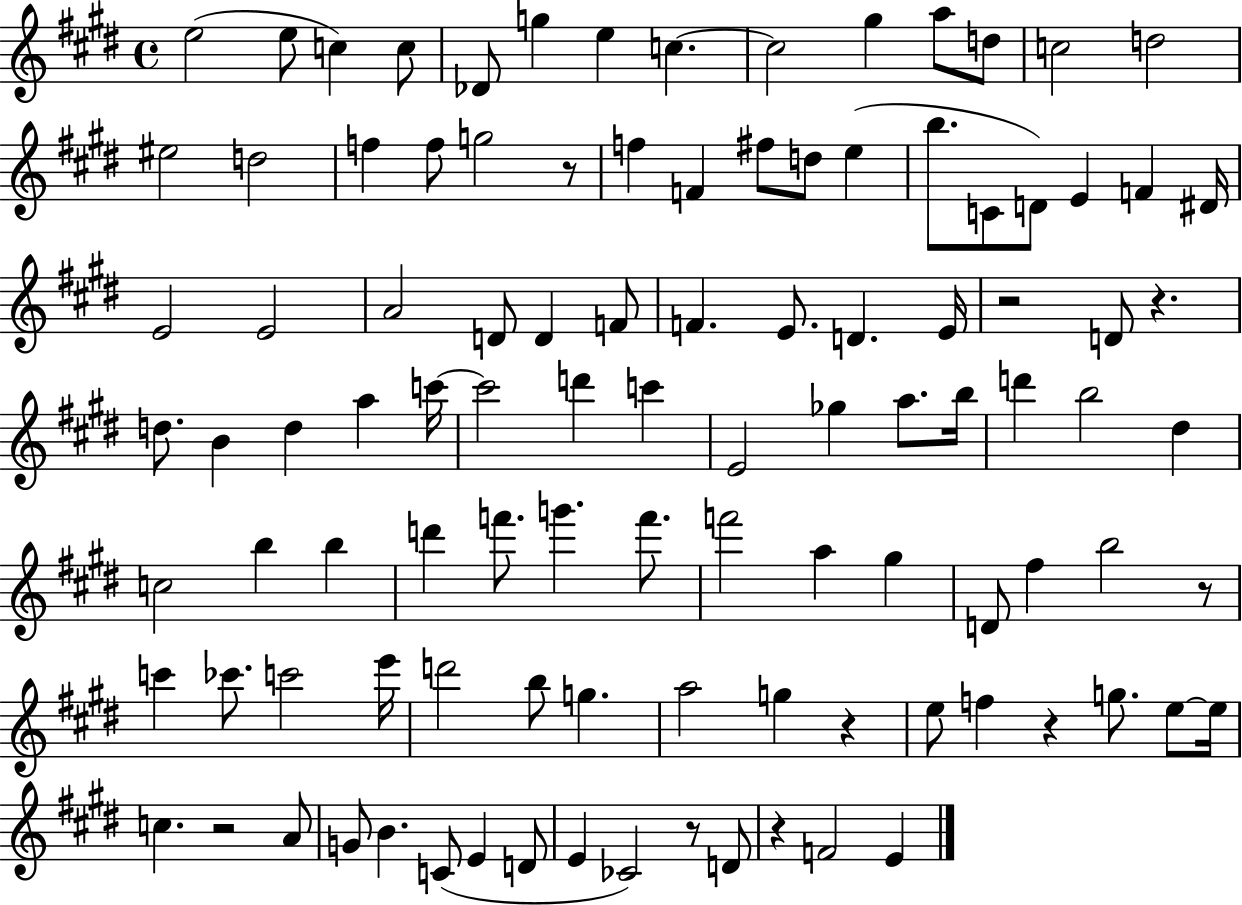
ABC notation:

X:1
T:
M:C
L:1/8
K:E
(e4 e =c2) =c | _D =g2 e2 =c3- | =c4 g2 a =d | =c4 =d4 |
^e4 =d4 | =f2 =f =g4 z | =f2 =F2 ^f =d (e2 | b3/2 =C =D) E2 =F2 ^D/2 |
E4 E4 | A4 =D =D2 =F | =F3 E3/2 =D3 E/2 | z4 =D z3 |
=d3/2 B2 =d2 a2 =c'/2- | =c'4 =d'2 =c'2 | E4 _g2 a3/2 b/2 | =d'2 b4 ^d2 |
=c4 b2 b2 | =d'2 =f'3/2 =g'3 =f'3/2 | =f'4 a2 g2 | =D f2 b4 z |
=c'2 _c'3/2 =c'4 e'/2 | =d'4 b =g3 | a4 =g2 z2 | e =f2 z2 =g3/2 e- e/2 |
=c3 z4 A | =G B3 (=C E2 =D | E2 _C4) z =D | z2 =F4 E2 |]